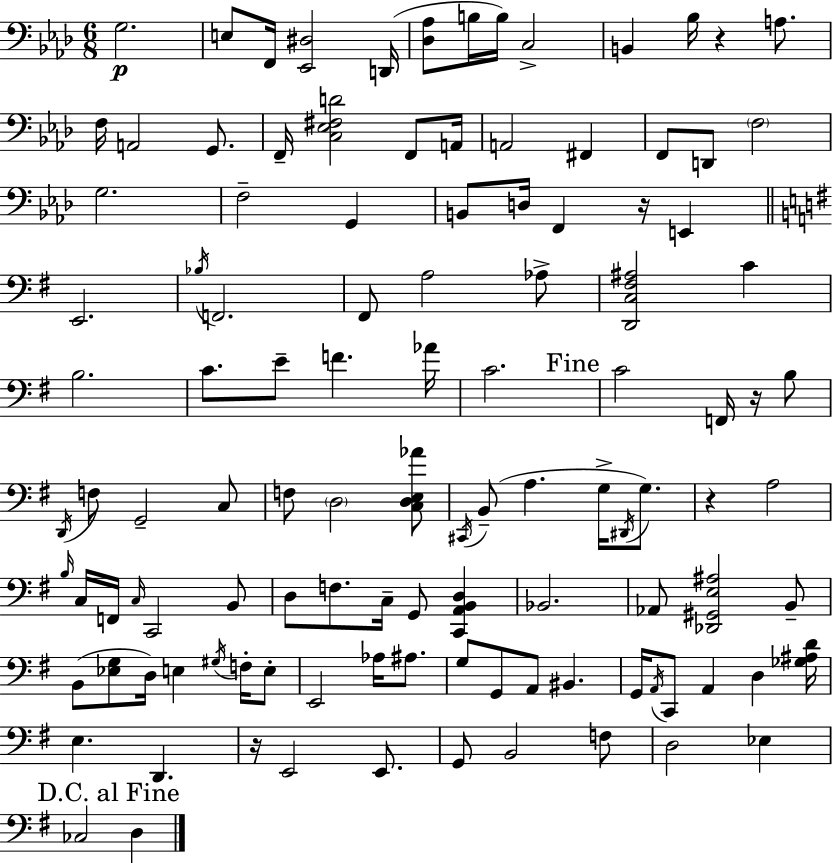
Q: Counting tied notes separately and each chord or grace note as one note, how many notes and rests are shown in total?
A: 113